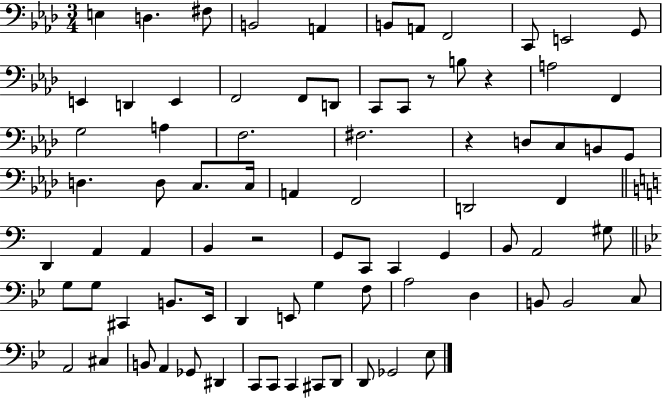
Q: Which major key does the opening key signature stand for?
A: Ab major